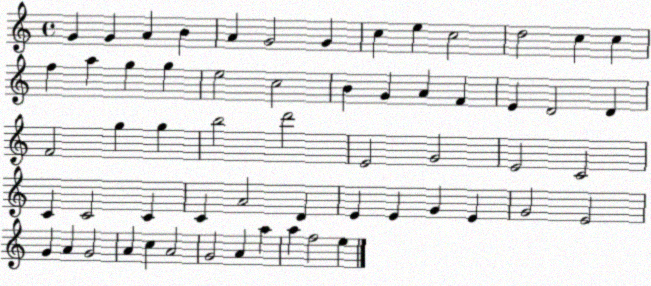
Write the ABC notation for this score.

X:1
T:
M:C
L:1/8
K:C
G2 G2 A2 B2 | A2 G4 G2 | c2 e2 c4 | d4 c2 c2 |
f2 a2 g2 g2 | e4 c4 | B2 G2 A2 F2 | E2 D4 D2 |
F4 g2 g2 | b4 d'4 | E4 G4 | E4 C4 |
C2 C4 C2 | C2 A4 D2 | E2 E2 G2 E2 | G4 E4 |
G2 A2 G4 | A2 c2 A4 | G4 A2 a2 | a2 f4 e2 |]